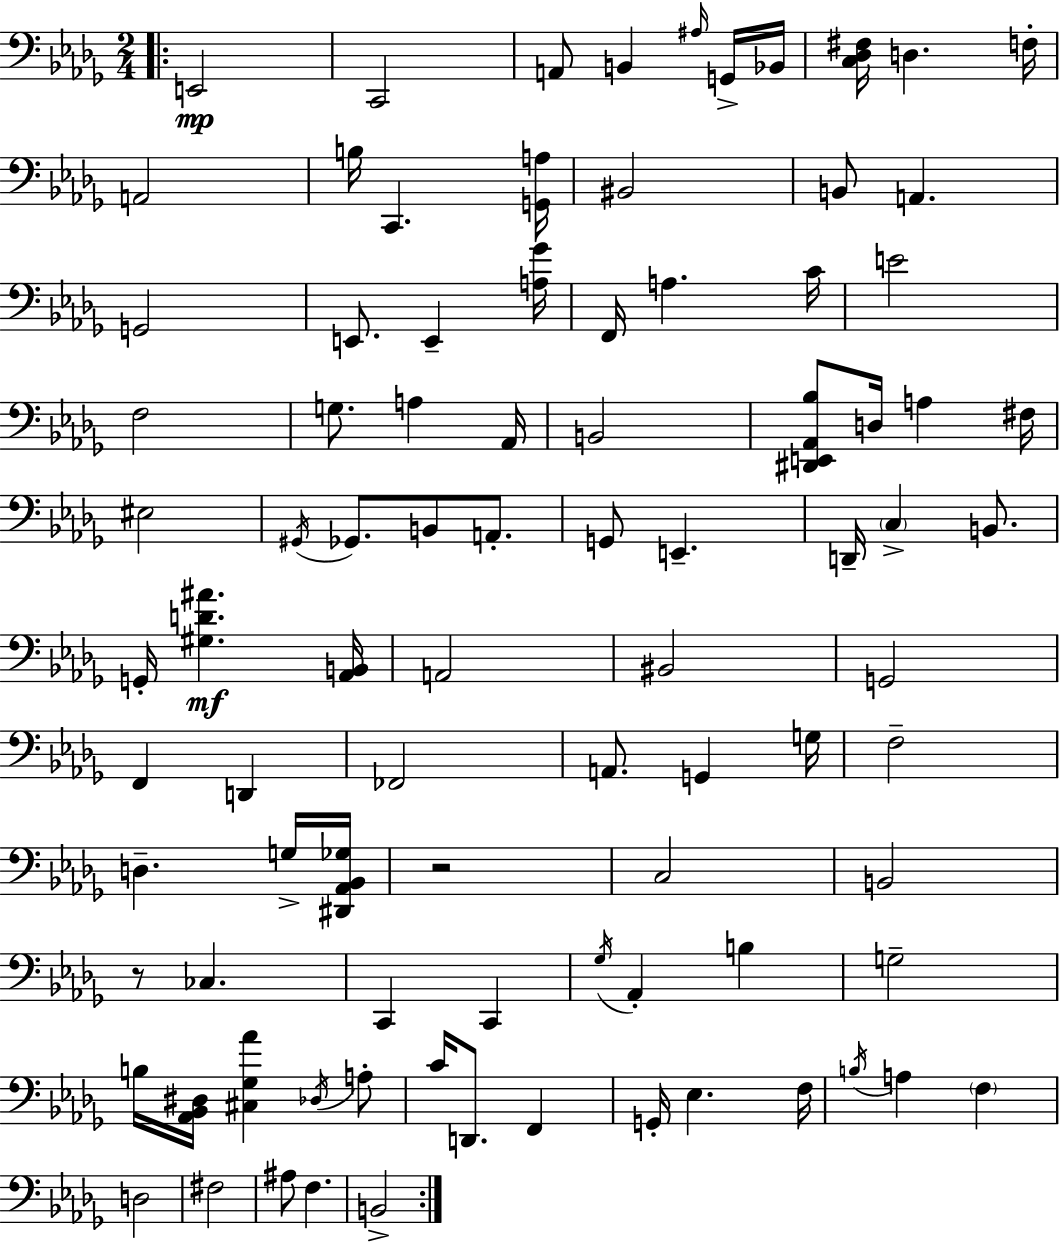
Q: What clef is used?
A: bass